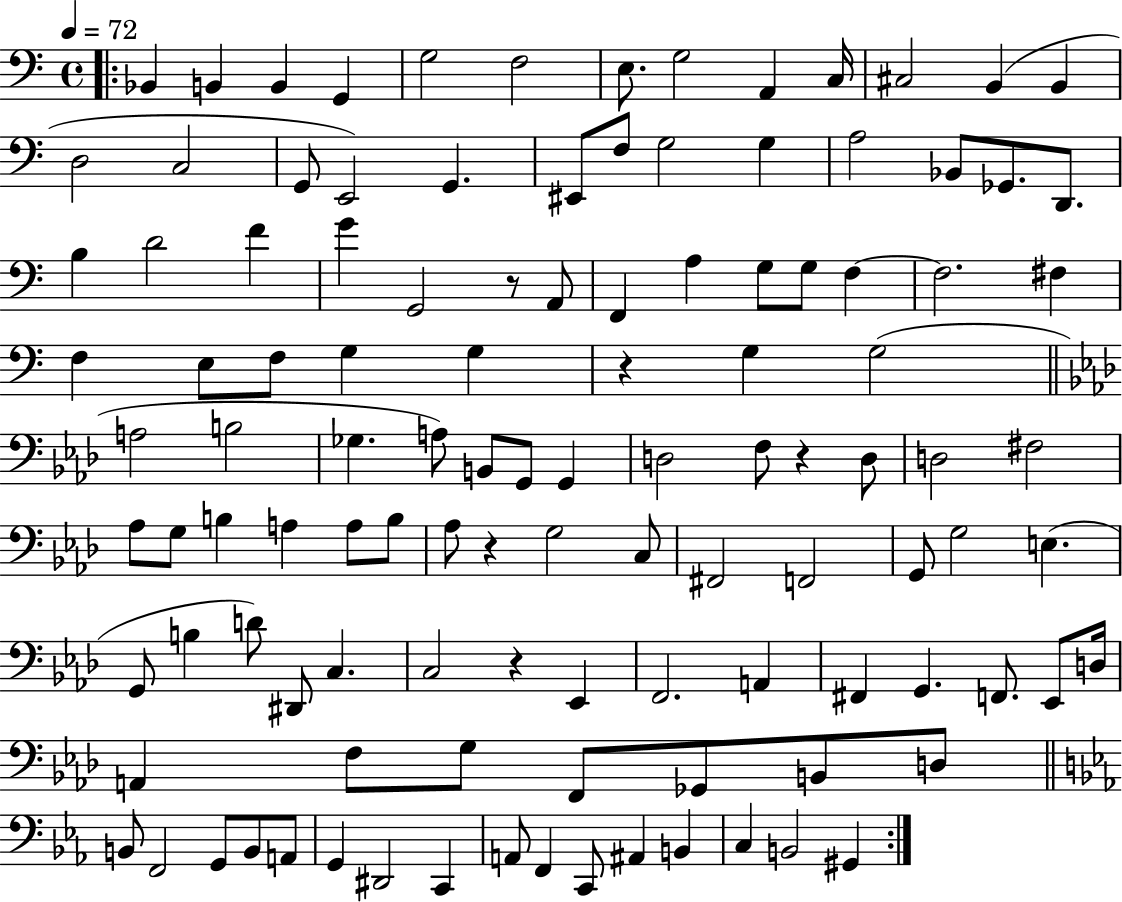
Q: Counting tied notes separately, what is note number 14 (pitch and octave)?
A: D3